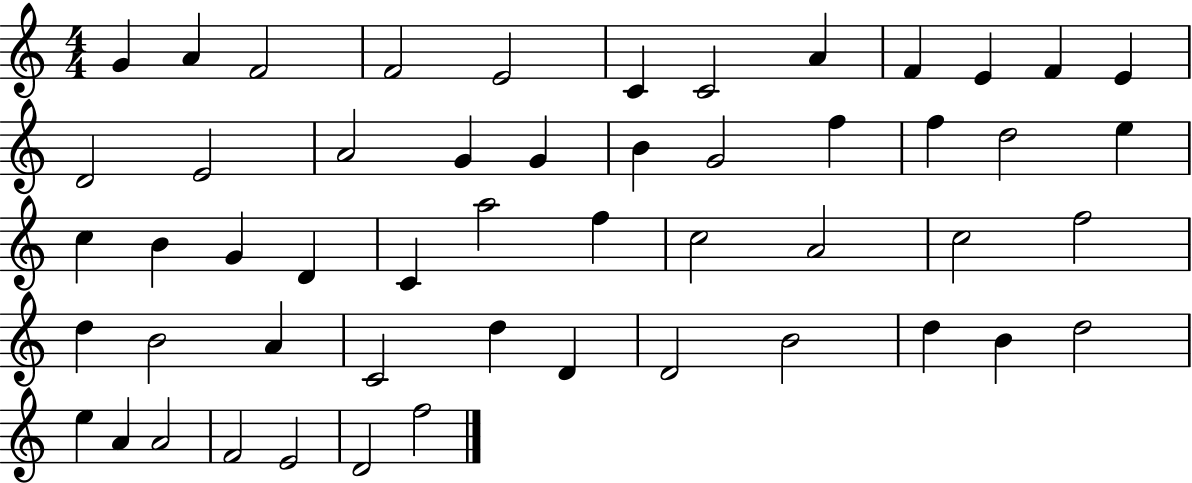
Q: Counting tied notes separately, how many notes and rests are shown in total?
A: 52